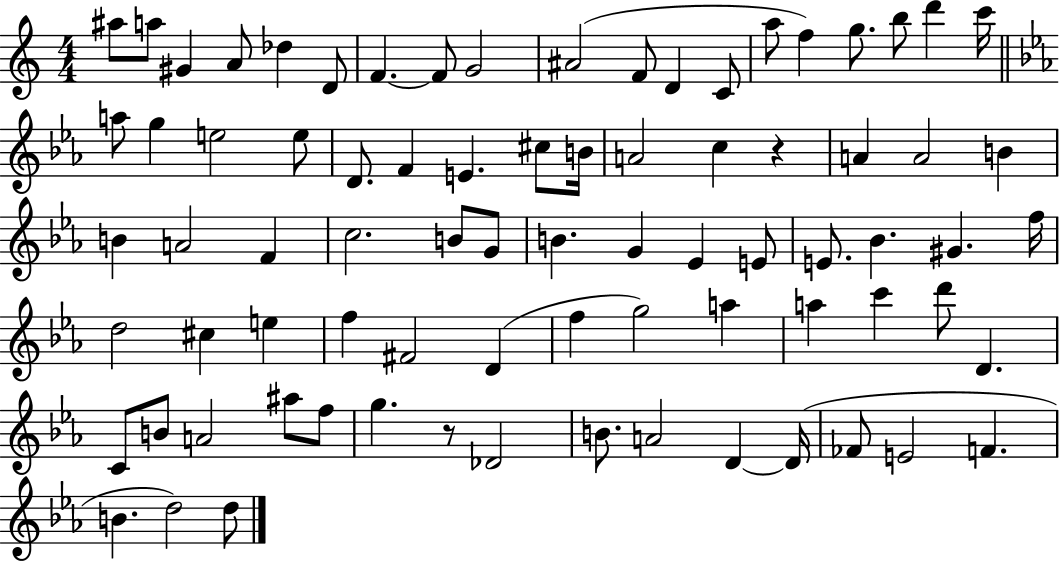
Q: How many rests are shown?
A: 2